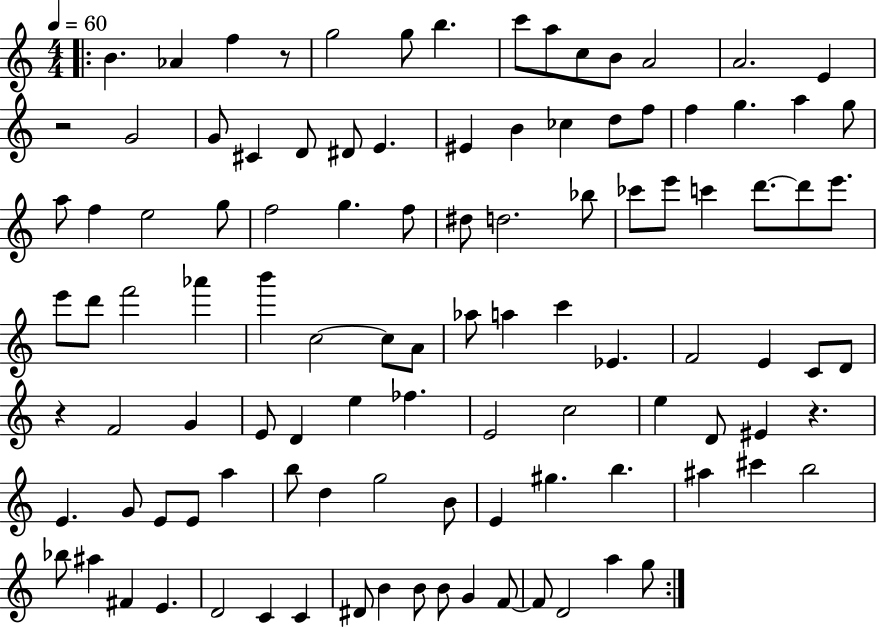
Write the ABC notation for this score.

X:1
T:
M:4/4
L:1/8
Q:1/4=60
K:C
|: B3 _A2 f2 z | g4 g b3 | c' a c B A4 | A6 E2 |
z4 G4 | G ^C2 D ^D E3 | ^E2 B2 _c2 d f | f2 g3 a2 g |
a f2 e4 g | f4 g3 f | ^d =d6 _b | _c' e' =c'2 d'3/2- d' e'3/2 |
e' d' f'4 _a'2 | b'2 c4- c A | _a =a2 c'2 _E3 | F4 E2 C D |
z2 F4 G2 | E D2 e2 _f3 | E4 c4 | e2 D ^E2 z3 |
E3 G E E a2 | b d2 g4 B | E2 ^g3 b3 | ^a2 ^c'2 b4 |
_b ^a2 ^F2 E3 | D4 C2 C2 | ^D B2 B B G2 F- | F D4 a2 g :|